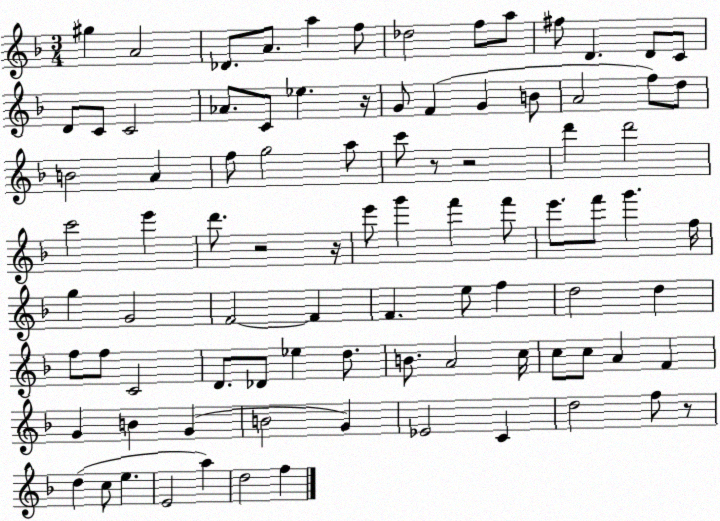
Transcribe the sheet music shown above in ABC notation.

X:1
T:
M:3/4
L:1/8
K:F
^g2 A4 | _D3/2 A3/2 a2 f | _d4 f a | ^f D3 D C |
D C C4 | _A3/2 C _e3 z/2 | G (F2 G2 =B | A4 f) d |
=B4 A2 | f g4 a | c' z z4 | d'2 d'4 |
c'4 e'2 | d'3/2 z4 z/2 | e' g'2 f'2 f' | e'3/2 f' g'3 f/2 |
g2 G4 | F4- F2 | F3 e f2 | d4 d2 |
f f C4 | D3/2 _D _e2 =d3/2 | =B3/2 A4 c/2 | c c A2 F2 |
G2 =B2 (G2 | =B4 G2) | _E4 C2 | d4 f z |
(d2 c e3 | E4 a2) | d4 f2 |]